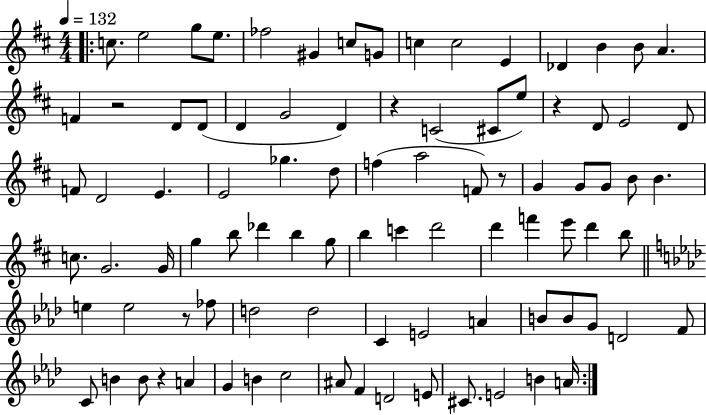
C5/e. E5/h G5/e E5/e. Fb5/h G#4/q C5/e G4/e C5/q C5/h E4/q Db4/q B4/q B4/e A4/q. F4/q R/h D4/e D4/e D4/q G4/h D4/q R/q C4/h C#4/e E5/e R/q D4/e E4/h D4/e F4/e D4/h E4/q. E4/h Gb5/q. D5/e F5/q A5/h F4/e R/e G4/q G4/e G4/e B4/e B4/q. C5/e. G4/h. G4/s G5/q B5/e Db6/q B5/q G5/e B5/q C6/q D6/h D6/q F6/q E6/e D6/q B5/e E5/q E5/h R/e Fb5/e D5/h D5/h C4/q E4/h A4/q B4/e B4/e G4/e D4/h F4/e C4/e B4/q B4/e R/q A4/q G4/q B4/q C5/h A#4/e F4/q D4/h E4/e C#4/e. E4/h B4/q A4/s